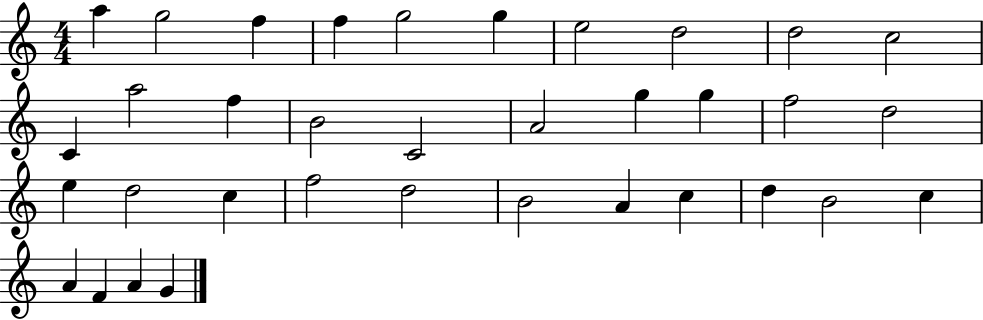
A5/q G5/h F5/q F5/q G5/h G5/q E5/h D5/h D5/h C5/h C4/q A5/h F5/q B4/h C4/h A4/h G5/q G5/q F5/h D5/h E5/q D5/h C5/q F5/h D5/h B4/h A4/q C5/q D5/q B4/h C5/q A4/q F4/q A4/q G4/q